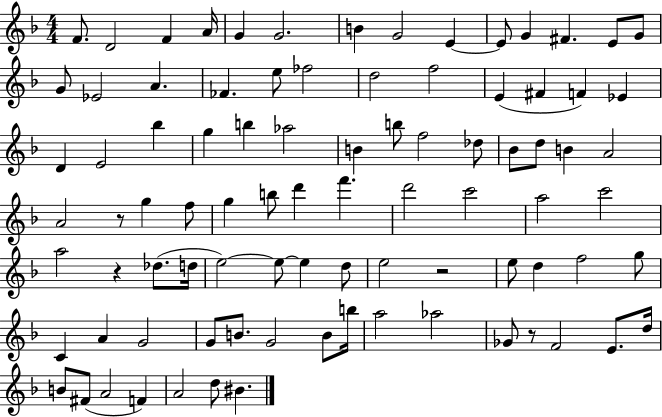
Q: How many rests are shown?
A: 4